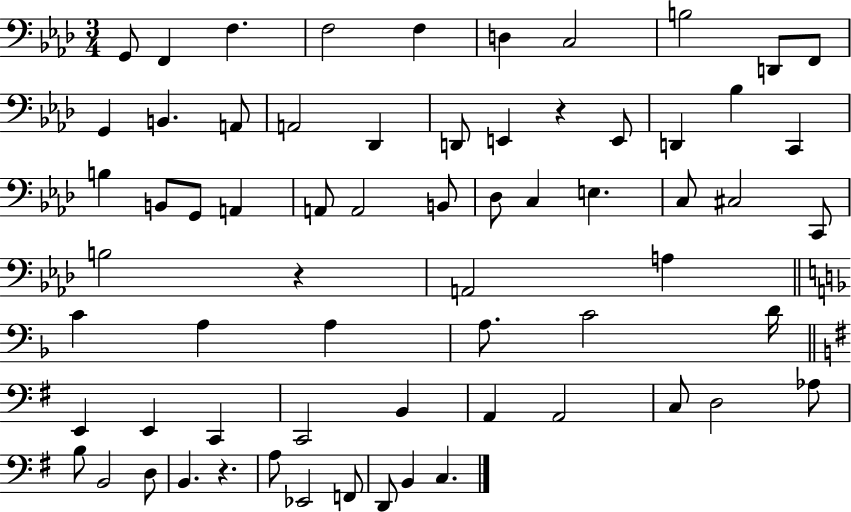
X:1
T:
M:3/4
L:1/8
K:Ab clef=bass
G,, F,,2 F,3 | F,4 F,2 | =D,2 C,4 | =B,4 =D,, F,, |
G,,2 =B,,3 =A,, | =A,,4 D,,2 | =D,, =E,,2 z2 =E,, | =D,,2 B,2 C,,2 |
=B,2 =B,, G,, =A,,2 | =A,, =A,,4 =B,, | D, C,2 =E,3 | C, ^C,4 =C,, |
=B,4 z2 | =A,,4 =A,2 ||
K:Dm clef=bass
C2 A,2 A,2 | A,3/2 C4 D/2 ||
K:Em clef=bass
E,,2 E,,2 C,,2 | C,,4 B,,2 | A,,2 A,,4 | C, D,4 _A, |
B, B,,4 D, | B,,3 z3 | A, _E,,4 =F,, | D,, B,,2 C,3 |]